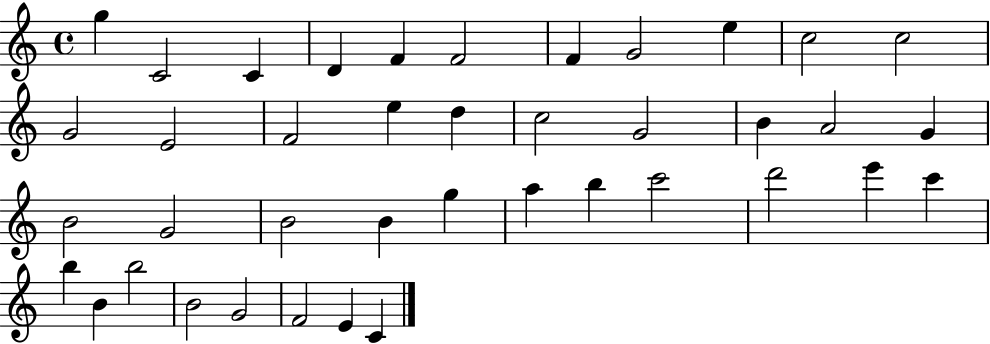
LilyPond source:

{
  \clef treble
  \time 4/4
  \defaultTimeSignature
  \key c \major
  g''4 c'2 c'4 | d'4 f'4 f'2 | f'4 g'2 e''4 | c''2 c''2 | \break g'2 e'2 | f'2 e''4 d''4 | c''2 g'2 | b'4 a'2 g'4 | \break b'2 g'2 | b'2 b'4 g''4 | a''4 b''4 c'''2 | d'''2 e'''4 c'''4 | \break b''4 b'4 b''2 | b'2 g'2 | f'2 e'4 c'4 | \bar "|."
}